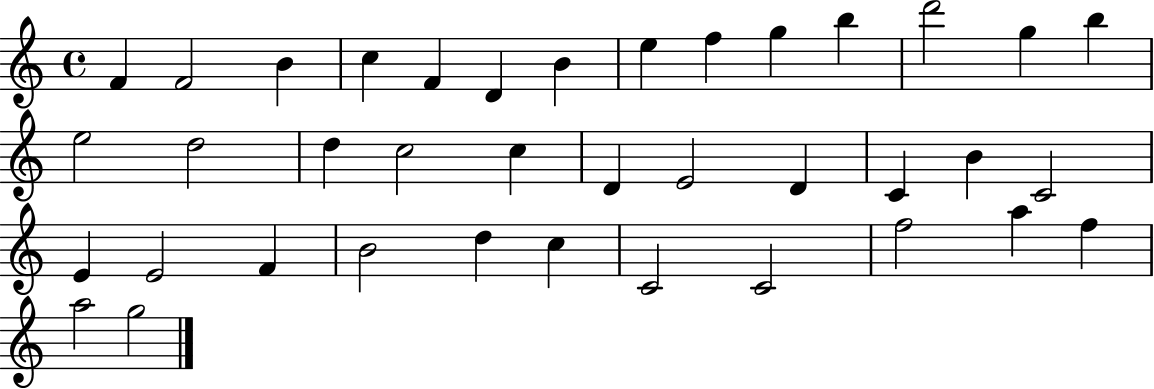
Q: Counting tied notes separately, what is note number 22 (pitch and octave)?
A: D4